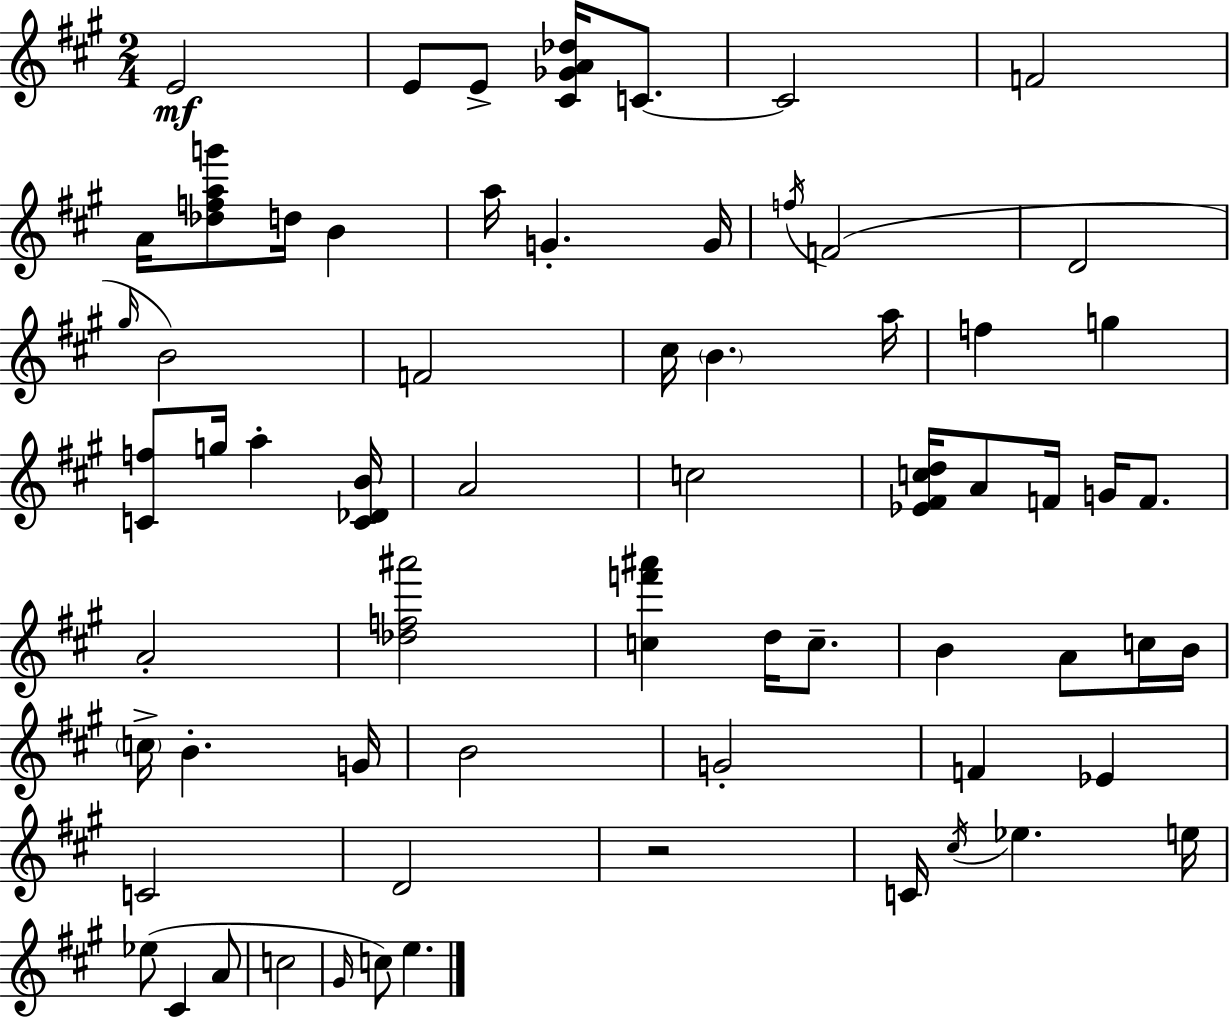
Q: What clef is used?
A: treble